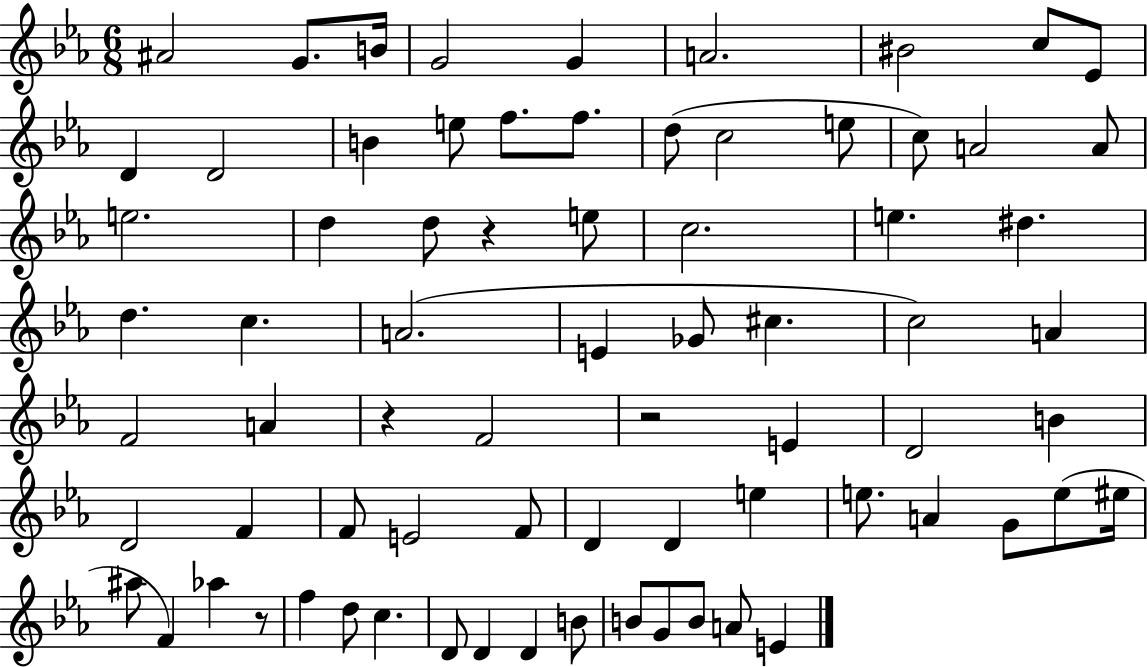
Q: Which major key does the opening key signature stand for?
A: Eb major